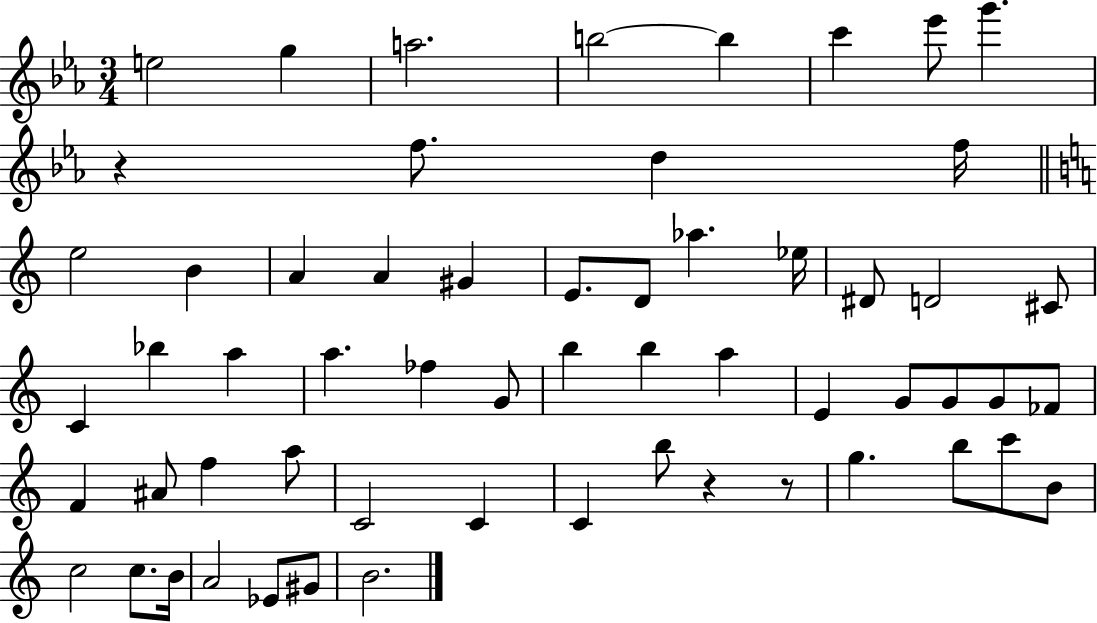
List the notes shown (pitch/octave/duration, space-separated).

E5/h G5/q A5/h. B5/h B5/q C6/q Eb6/e G6/q. R/q F5/e. D5/q F5/s E5/h B4/q A4/q A4/q G#4/q E4/e. D4/e Ab5/q. Eb5/s D#4/e D4/h C#4/e C4/q Bb5/q A5/q A5/q. Fb5/q G4/e B5/q B5/q A5/q E4/q G4/e G4/e G4/e Fb4/e F4/q A#4/e F5/q A5/e C4/h C4/q C4/q B5/e R/q R/e G5/q. B5/e C6/e B4/e C5/h C5/e. B4/s A4/h Eb4/e G#4/e B4/h.